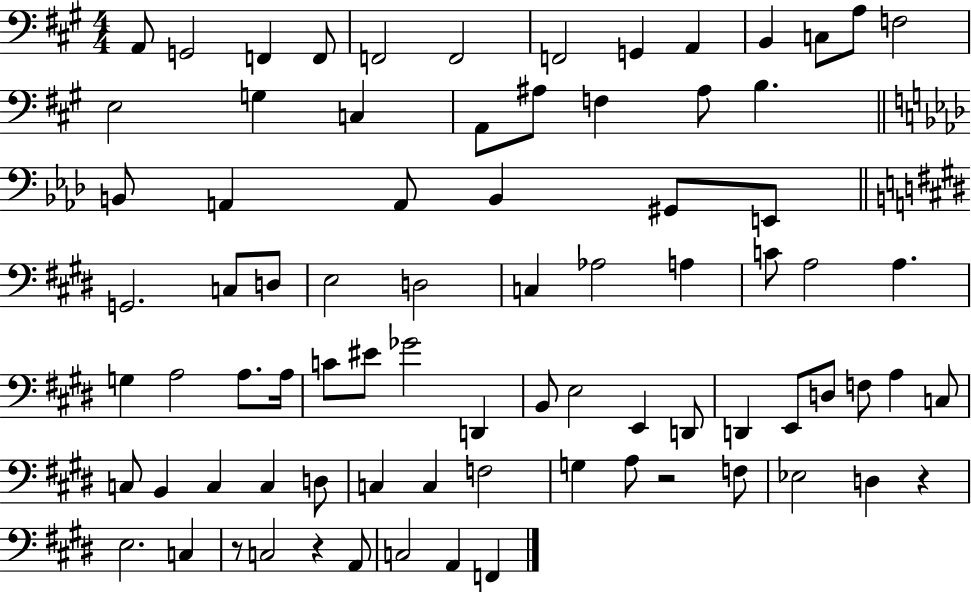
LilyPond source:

{
  \clef bass
  \numericTimeSignature
  \time 4/4
  \key a \major
  a,8 g,2 f,4 f,8 | f,2 f,2 | f,2 g,4 a,4 | b,4 c8 a8 f2 | \break e2 g4 c4 | a,8 ais8 f4 ais8 b4. | \bar "||" \break \key f \minor b,8 a,4 a,8 b,4 gis,8 e,8 | \bar "||" \break \key e \major g,2. c8 d8 | e2 d2 | c4 aes2 a4 | c'8 a2 a4. | \break g4 a2 a8. a16 | c'8 eis'8 ges'2 d,4 | b,8 e2 e,4 d,8 | d,4 e,8 d8 f8 a4 c8 | \break c8 b,4 c4 c4 d8 | c4 c4 f2 | g4 a8 r2 f8 | ees2 d4 r4 | \break e2. c4 | r8 c2 r4 a,8 | c2 a,4 f,4 | \bar "|."
}